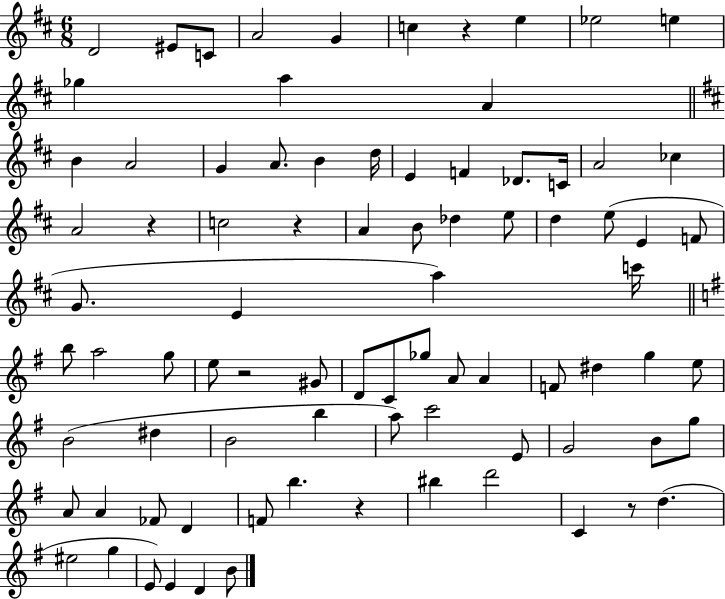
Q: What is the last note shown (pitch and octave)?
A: B4